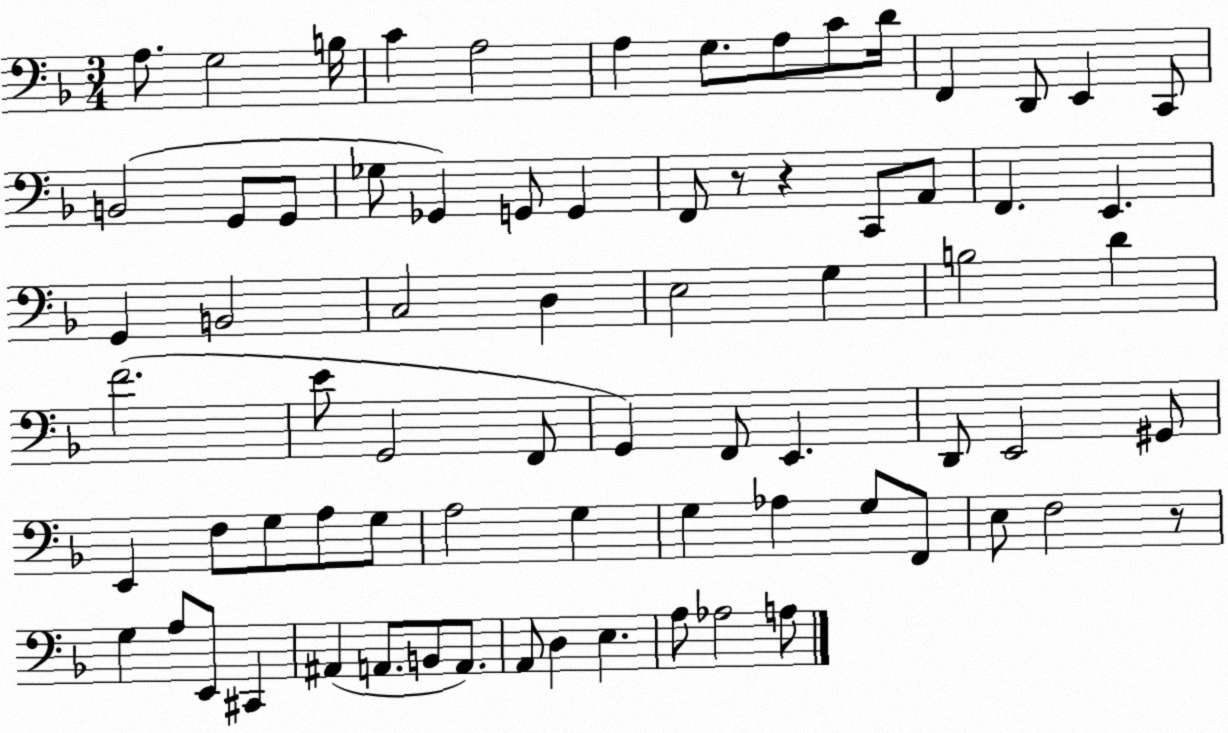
X:1
T:
M:3/4
L:1/8
K:F clef=bass
A,3/2 G,4 =B,/2 | C2 A,4 | A,2 G,3/2 A, C D/2 | F,,2 D,, E,,2 C,, |
(=B,,4 G,, G,, | _G, _G,,2) =G,, =G,,2 | F,, z z2 C,, A,, | F,,3 E,,3 |
G,,2 =B,,4 | C,4 D,2 | E,4 G,2 | =B,4 D2 |
(F6 | E G,,4 F,, | G,,2) F,, E,,3 | D,, E,,4 ^G,, |
E,,2 F, G, A, G, | A,4 G,2 | G,2 _A,2 G, F,, | E, F,4 z |
G,2 A, E,, ^C,,2 | (^A,,2 =A,,3/2 =B,, =A,,3/2) | A,, D,2 E,3 | A, _A,4 =A, |]